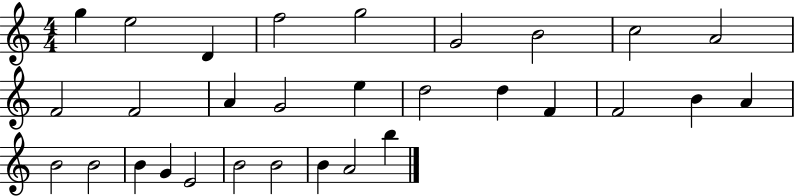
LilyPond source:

{
  \clef treble
  \numericTimeSignature
  \time 4/4
  \key c \major
  g''4 e''2 d'4 | f''2 g''2 | g'2 b'2 | c''2 a'2 | \break f'2 f'2 | a'4 g'2 e''4 | d''2 d''4 f'4 | f'2 b'4 a'4 | \break b'2 b'2 | b'4 g'4 e'2 | b'2 b'2 | b'4 a'2 b''4 | \break \bar "|."
}